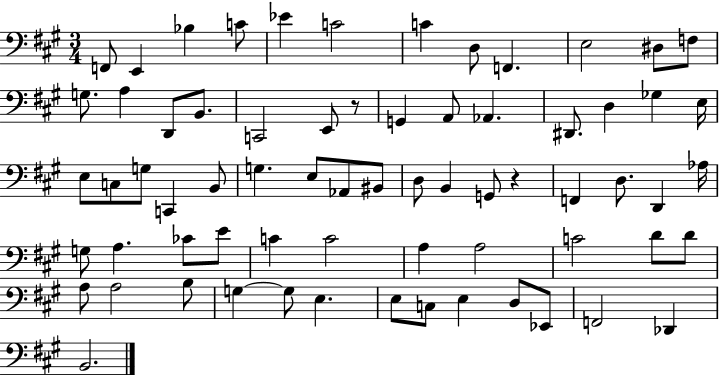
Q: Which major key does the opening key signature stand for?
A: A major